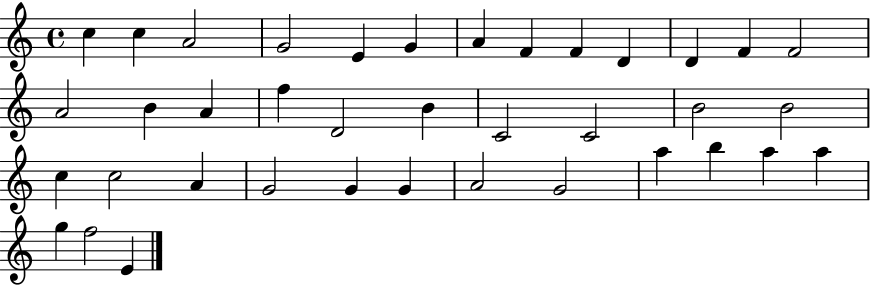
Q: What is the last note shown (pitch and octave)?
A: E4